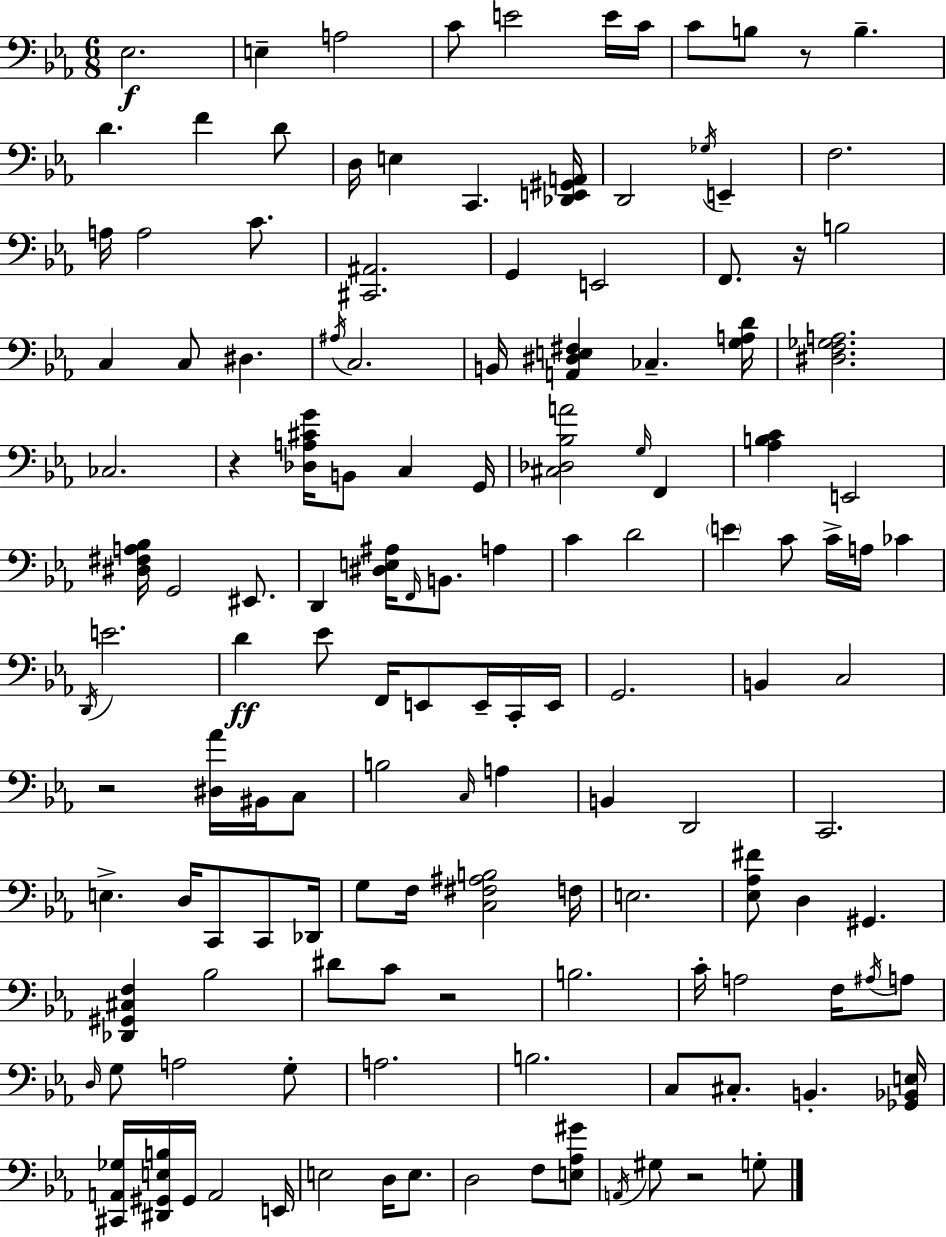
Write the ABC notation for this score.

X:1
T:
M:6/8
L:1/8
K:Cm clef=bass
!f!E,6 | !tenuto!=E,2 =A,4 | C =E4 =E/2 C/2 | C =B, z !tenuto!=B,3 |
D3 F2 D | D,/2 =E,2 C,,3 [_D,,=E,,^G,,=A,,]/2 | D,,4 {/_G,/2} !tenuto!=E,,2 | F,6 |
=A,/2 =A,4 C3/2 | [^C,,^A,,]6 | G,,2 =E,,4 | F,,3/2 z/2 =B,4 |
C,2 C, ^D,3 | {/^A,/2} C,6 | =B,,/2 [=A,,^D,=E,^F,]2 !tenuto!_C,3 [G,=A,=D]/2 | [^D,F,_G,=A,]6 |
_C,6 | z2 [_D,=A,^CG]/2 =B,, =C,2 G,,/2 | [^C,_D,B,=A]4 {G,/2} F,,2 | [A,=B,C]2 =E,,4 |
[^D,^F,=A,B,]/2 G,,4 ^E,,3/2 | D,,2 [^D,=E,^A,]/2 {F,,/2} =B,,3/2 =A,2 | C2 D4 | =E2 C !accent!C/2 =A,/2 _C2 |
{/D,,/2} =E6 | !ff!D2 E F,,/2 =E,, !tenuto!=E,,/2 .C,,/2 =E,,/2 | G,,6 | =B,,2 C,4 |
z4 [^D,A]/2 ^B,,/2 C, | =B,4 {C,/2} =A,2 | =B,,2 D,,4 | C,,6 |
!accent!=E,3 D,/2 C,, C,, _D,,/2 | G, F,/2 [C,^F,^A,=B,]4 =F,/2 | =E,6 | [E,A,^F] D,2 ^G,,3 |
[_D,,^G,,^C,F,]2 B,4 | ^D C z4 | =B,6 | .C/2 =A,4 F,/2 {/^A,/2} =A, |
{D,/2} G, =A,4 .G, | =A,6 | =B,6 | C, .^C,3/2 .=B,,3 [_G,,_B,,=E,]/2 |
[^C,,=A,,_G,]/2 [^D,,^G,,=E,=B,]/2 ^G,,/2 =A,,4 =E,,/2 | =E,4 D,/2 =E,3/2 | D,4 F, [=E,A,^G] | {/=A,,/2} ^G, z4 .=G, |]